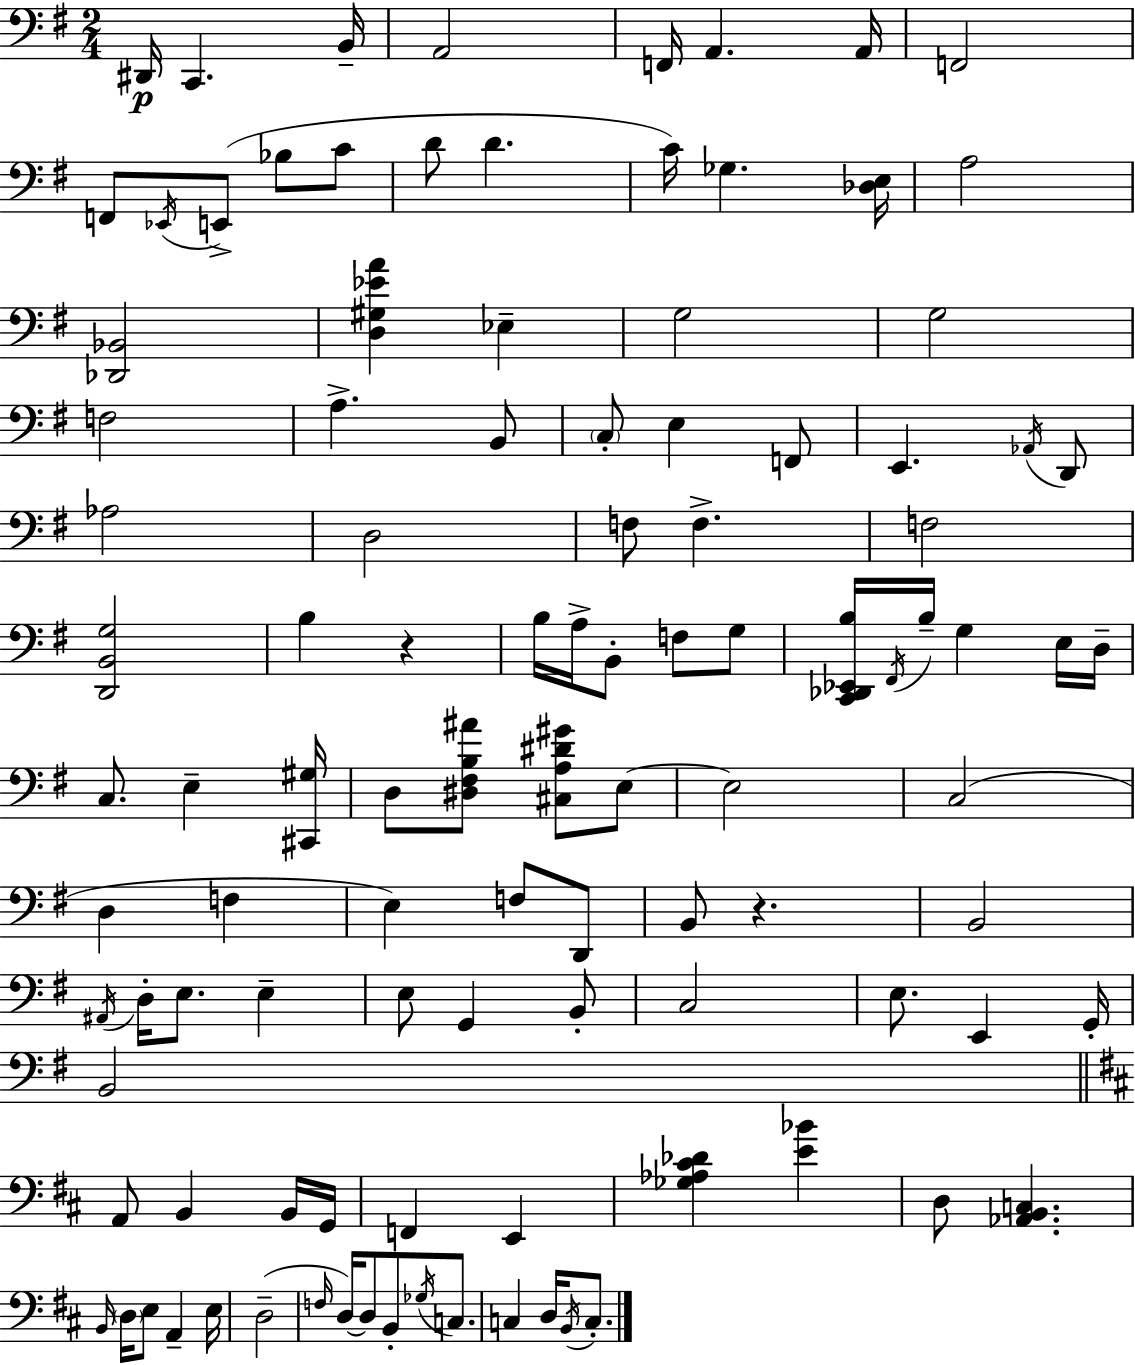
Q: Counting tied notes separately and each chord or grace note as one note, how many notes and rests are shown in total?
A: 107